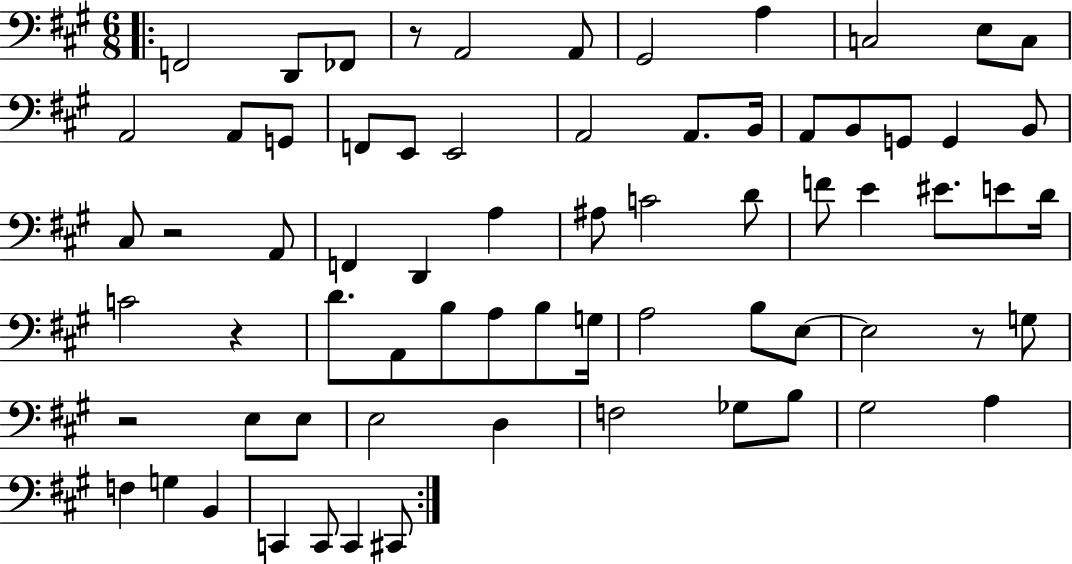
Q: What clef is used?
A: bass